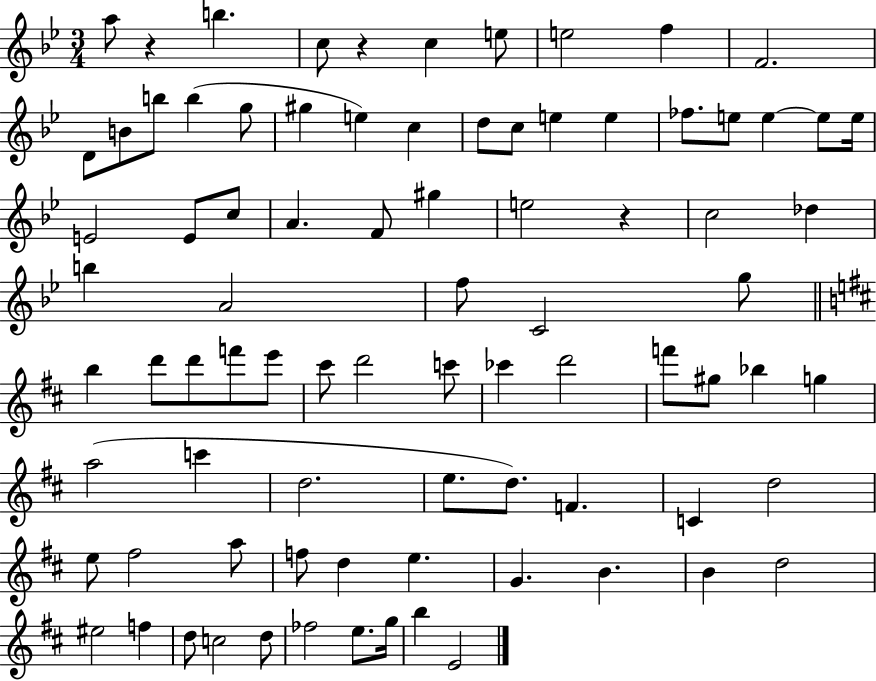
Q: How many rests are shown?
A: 3